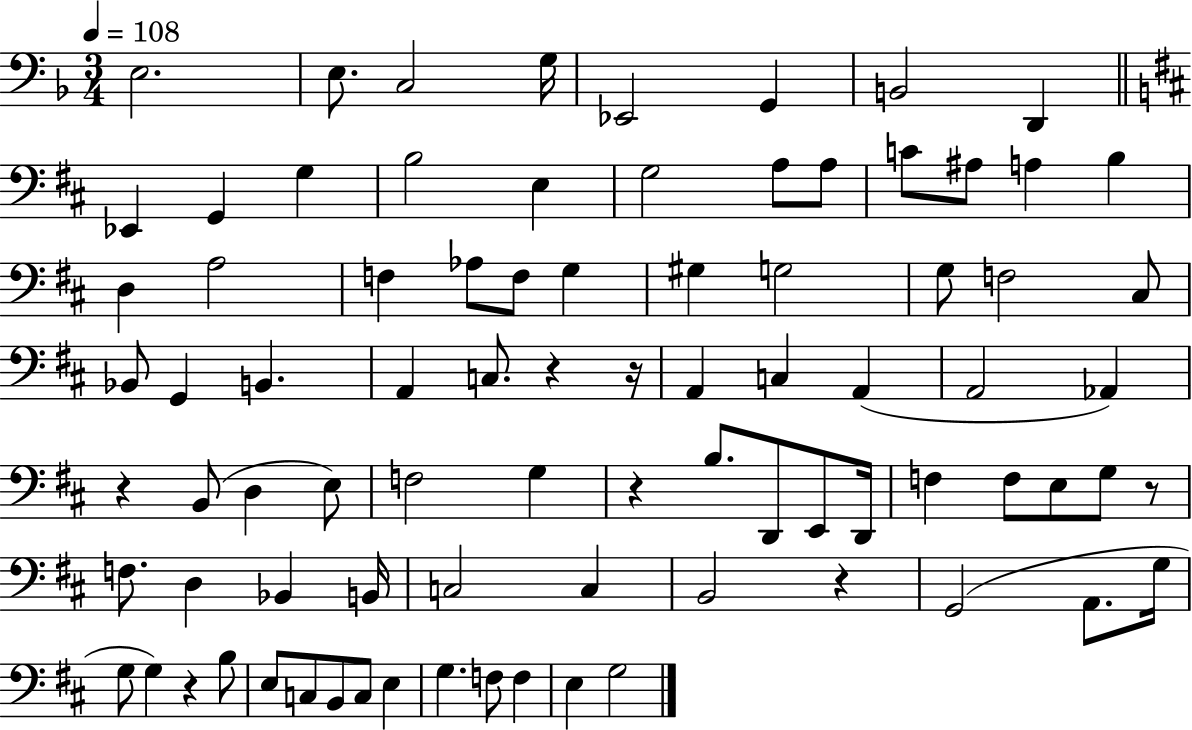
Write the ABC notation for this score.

X:1
T:
M:3/4
L:1/8
Q:1/4=108
K:F clef=bass
E,6 | E,3/2 C,4 G,/2 | _E,,4 G,,2 | =B,,4 D,,2 ||
K:D clef=bass
_E,,2 G,,2 G,2 | B,4 E,2 | G,4 A, A, | =C ^A, =A,2 B,2 |
D,2 A,4 | =F,2 _A, =F, G,2 | ^G,2 =G,4 | G, =F,4 C, |
_B,, G,,2 =B,,3 | A,,2 =C,3/2 z2 z/2 | A,,2 =C,2 (A,,2 | A,,4 _A,,2) |
z2 (B,, D,2 E,) | =F,4 G,2 | z2 B,3/2 D,, E,, D,,/2 | =F,2 =F, E, G, z |
=F,3/2 D,2 _B,,2 =B,,/2 | =C,4 =C,2 | B,,4 z2 | (G,,4 A,,3/2 G,/2 |
G, G,2) z2 B, | E, =C, B,, =C, E,2 | G,3 =F, =F,2 | E,2 G,4 |]